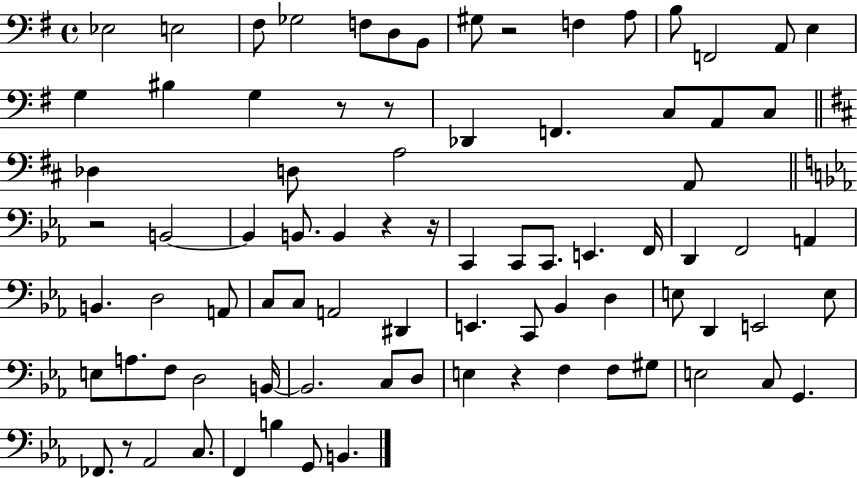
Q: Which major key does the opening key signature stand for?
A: G major